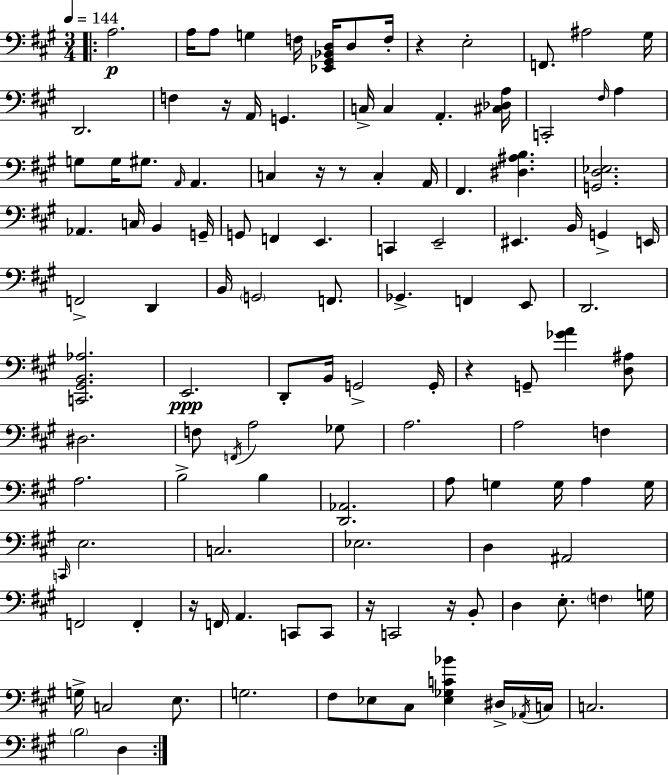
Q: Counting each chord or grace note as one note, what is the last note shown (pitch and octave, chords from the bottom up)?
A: D3